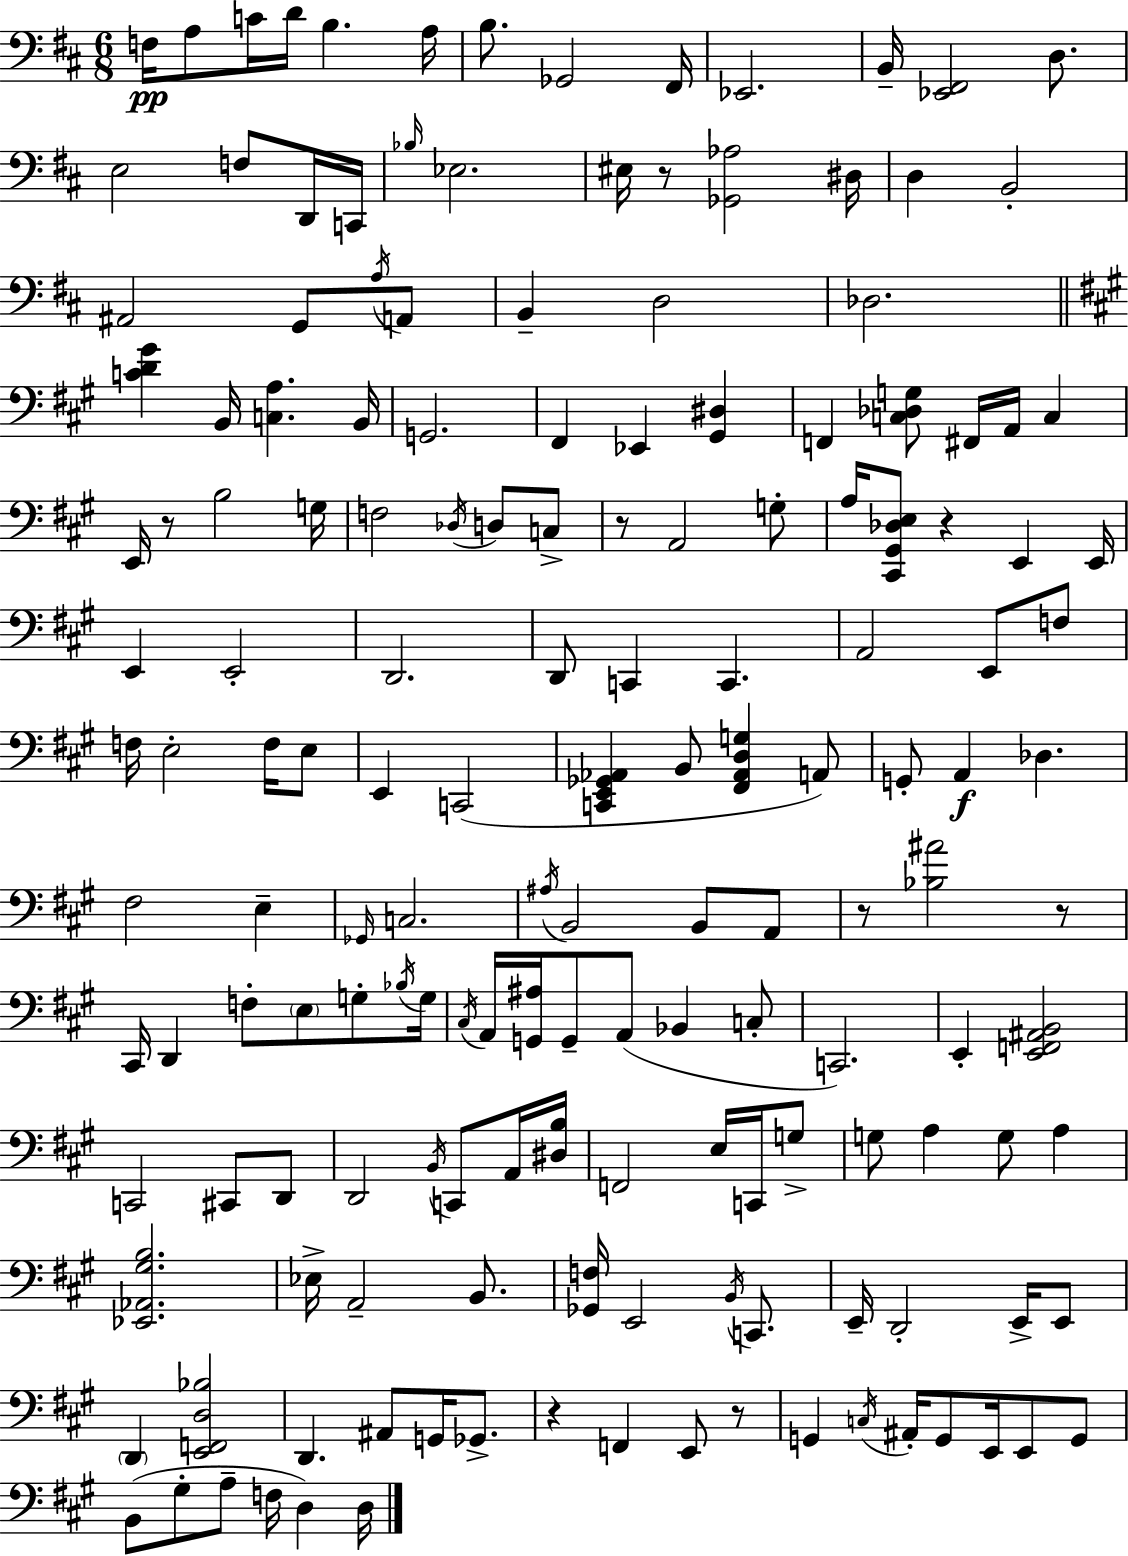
F3/s A3/e C4/s D4/s B3/q. A3/s B3/e. Gb2/h F#2/s Eb2/h. B2/s [Eb2,F#2]/h D3/e. E3/h F3/e D2/s C2/s {Bb3/s} Eb3/h. E#3/s R/e [Gb2,Ab3]/h D#3/s D3/q B2/h A#2/h G2/e {A3/s} A2/e B2/q D3/h Db3/h. [C4,D4,G#4]/q B2/s [C3,A3]/q. B2/s G2/h. F#2/q Eb2/q [G#2,D#3]/q F2/q [C3,Db3,G3]/e F#2/s A2/s C3/q E2/s R/e B3/h G3/s F3/h {Db3/s} D3/e C3/e R/e A2/h G3/e A3/s [C#2,G#2,Db3,E3]/e R/q E2/q E2/s E2/q E2/h D2/h. D2/e C2/q C2/q. A2/h E2/e F3/e F3/s E3/h F3/s E3/e E2/q C2/h [C2,E2,Gb2,Ab2]/q B2/e [F#2,Ab2,D3,G3]/q A2/e G2/e A2/q Db3/q. F#3/h E3/q {Gb2/s} C3/h. {A#3/s} B2/h B2/e A2/e R/e [Bb3,A#4]/h R/e C#2/s D2/q F3/e E3/e G3/e {Bb3/s} G3/s {C#3/s} A2/s [G2,A#3]/s G2/e A2/e Bb2/q C3/e C2/h. E2/q [E2,F2,A#2,B2]/h C2/h C#2/e D2/e D2/h {B2/s} C2/e A2/s [D#3,B3]/s F2/h E3/s C2/s G3/e G3/e A3/q G3/e A3/q [Eb2,Ab2,G#3,B3]/h. Eb3/s A2/h B2/e. [Gb2,F3]/s E2/h {B2/s} C2/e. E2/s D2/h E2/s E2/e D2/q [E2,F2,D3,Bb3]/h D2/q. A#2/e G2/s Gb2/e. R/q F2/q E2/e R/e G2/q {C3/s} A#2/s G2/e E2/s E2/e G2/e B2/e G#3/e A3/e F3/s D3/q D3/s